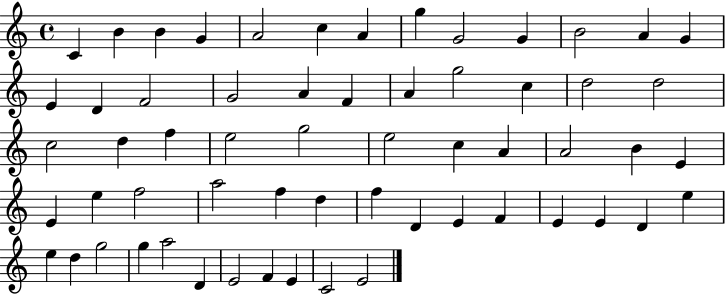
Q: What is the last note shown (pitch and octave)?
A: E4